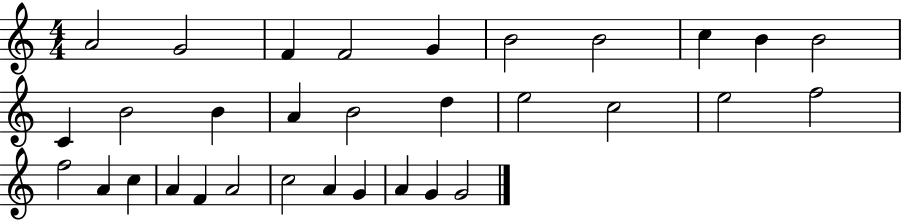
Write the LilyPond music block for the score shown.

{
  \clef treble
  \numericTimeSignature
  \time 4/4
  \key c \major
  a'2 g'2 | f'4 f'2 g'4 | b'2 b'2 | c''4 b'4 b'2 | \break c'4 b'2 b'4 | a'4 b'2 d''4 | e''2 c''2 | e''2 f''2 | \break f''2 a'4 c''4 | a'4 f'4 a'2 | c''2 a'4 g'4 | a'4 g'4 g'2 | \break \bar "|."
}